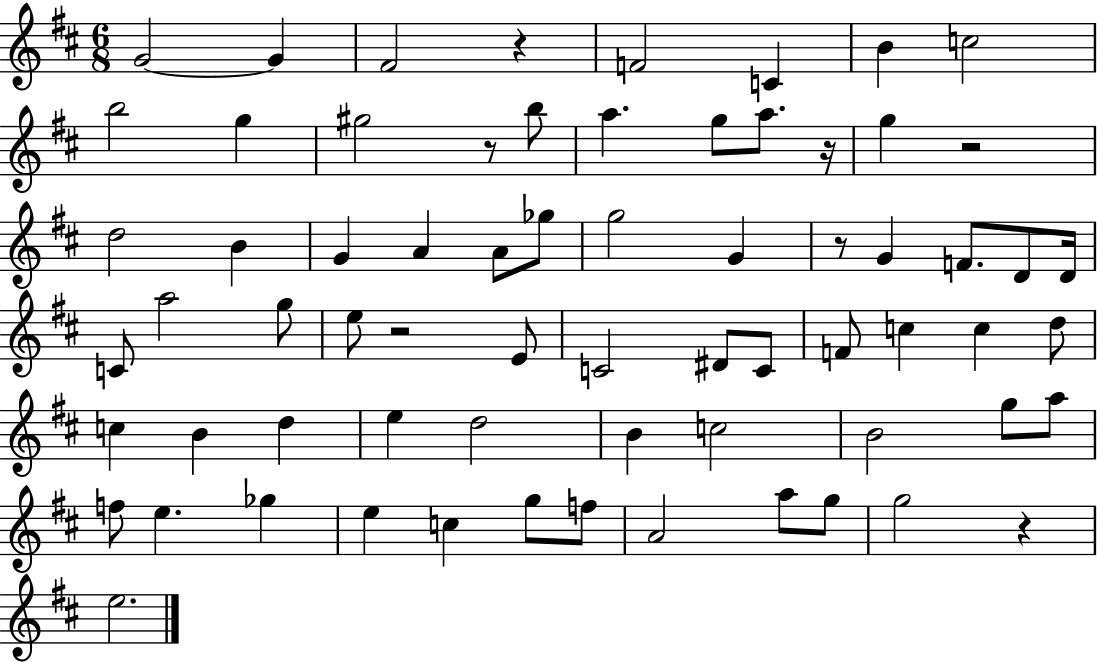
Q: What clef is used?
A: treble